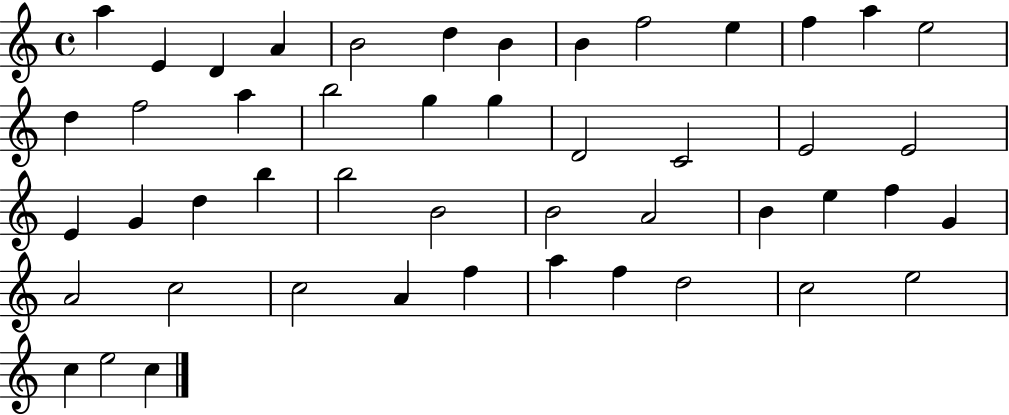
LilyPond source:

{
  \clef treble
  \time 4/4
  \defaultTimeSignature
  \key c \major
  a''4 e'4 d'4 a'4 | b'2 d''4 b'4 | b'4 f''2 e''4 | f''4 a''4 e''2 | \break d''4 f''2 a''4 | b''2 g''4 g''4 | d'2 c'2 | e'2 e'2 | \break e'4 g'4 d''4 b''4 | b''2 b'2 | b'2 a'2 | b'4 e''4 f''4 g'4 | \break a'2 c''2 | c''2 a'4 f''4 | a''4 f''4 d''2 | c''2 e''2 | \break c''4 e''2 c''4 | \bar "|."
}